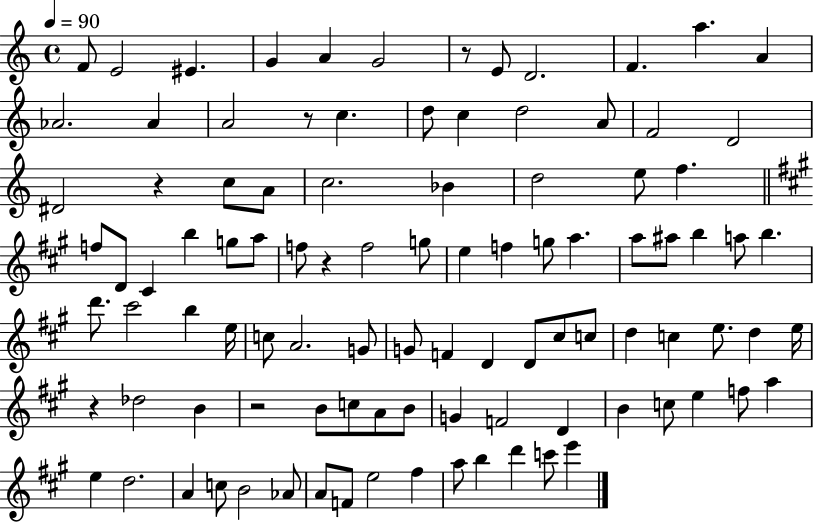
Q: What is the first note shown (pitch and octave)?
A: F4